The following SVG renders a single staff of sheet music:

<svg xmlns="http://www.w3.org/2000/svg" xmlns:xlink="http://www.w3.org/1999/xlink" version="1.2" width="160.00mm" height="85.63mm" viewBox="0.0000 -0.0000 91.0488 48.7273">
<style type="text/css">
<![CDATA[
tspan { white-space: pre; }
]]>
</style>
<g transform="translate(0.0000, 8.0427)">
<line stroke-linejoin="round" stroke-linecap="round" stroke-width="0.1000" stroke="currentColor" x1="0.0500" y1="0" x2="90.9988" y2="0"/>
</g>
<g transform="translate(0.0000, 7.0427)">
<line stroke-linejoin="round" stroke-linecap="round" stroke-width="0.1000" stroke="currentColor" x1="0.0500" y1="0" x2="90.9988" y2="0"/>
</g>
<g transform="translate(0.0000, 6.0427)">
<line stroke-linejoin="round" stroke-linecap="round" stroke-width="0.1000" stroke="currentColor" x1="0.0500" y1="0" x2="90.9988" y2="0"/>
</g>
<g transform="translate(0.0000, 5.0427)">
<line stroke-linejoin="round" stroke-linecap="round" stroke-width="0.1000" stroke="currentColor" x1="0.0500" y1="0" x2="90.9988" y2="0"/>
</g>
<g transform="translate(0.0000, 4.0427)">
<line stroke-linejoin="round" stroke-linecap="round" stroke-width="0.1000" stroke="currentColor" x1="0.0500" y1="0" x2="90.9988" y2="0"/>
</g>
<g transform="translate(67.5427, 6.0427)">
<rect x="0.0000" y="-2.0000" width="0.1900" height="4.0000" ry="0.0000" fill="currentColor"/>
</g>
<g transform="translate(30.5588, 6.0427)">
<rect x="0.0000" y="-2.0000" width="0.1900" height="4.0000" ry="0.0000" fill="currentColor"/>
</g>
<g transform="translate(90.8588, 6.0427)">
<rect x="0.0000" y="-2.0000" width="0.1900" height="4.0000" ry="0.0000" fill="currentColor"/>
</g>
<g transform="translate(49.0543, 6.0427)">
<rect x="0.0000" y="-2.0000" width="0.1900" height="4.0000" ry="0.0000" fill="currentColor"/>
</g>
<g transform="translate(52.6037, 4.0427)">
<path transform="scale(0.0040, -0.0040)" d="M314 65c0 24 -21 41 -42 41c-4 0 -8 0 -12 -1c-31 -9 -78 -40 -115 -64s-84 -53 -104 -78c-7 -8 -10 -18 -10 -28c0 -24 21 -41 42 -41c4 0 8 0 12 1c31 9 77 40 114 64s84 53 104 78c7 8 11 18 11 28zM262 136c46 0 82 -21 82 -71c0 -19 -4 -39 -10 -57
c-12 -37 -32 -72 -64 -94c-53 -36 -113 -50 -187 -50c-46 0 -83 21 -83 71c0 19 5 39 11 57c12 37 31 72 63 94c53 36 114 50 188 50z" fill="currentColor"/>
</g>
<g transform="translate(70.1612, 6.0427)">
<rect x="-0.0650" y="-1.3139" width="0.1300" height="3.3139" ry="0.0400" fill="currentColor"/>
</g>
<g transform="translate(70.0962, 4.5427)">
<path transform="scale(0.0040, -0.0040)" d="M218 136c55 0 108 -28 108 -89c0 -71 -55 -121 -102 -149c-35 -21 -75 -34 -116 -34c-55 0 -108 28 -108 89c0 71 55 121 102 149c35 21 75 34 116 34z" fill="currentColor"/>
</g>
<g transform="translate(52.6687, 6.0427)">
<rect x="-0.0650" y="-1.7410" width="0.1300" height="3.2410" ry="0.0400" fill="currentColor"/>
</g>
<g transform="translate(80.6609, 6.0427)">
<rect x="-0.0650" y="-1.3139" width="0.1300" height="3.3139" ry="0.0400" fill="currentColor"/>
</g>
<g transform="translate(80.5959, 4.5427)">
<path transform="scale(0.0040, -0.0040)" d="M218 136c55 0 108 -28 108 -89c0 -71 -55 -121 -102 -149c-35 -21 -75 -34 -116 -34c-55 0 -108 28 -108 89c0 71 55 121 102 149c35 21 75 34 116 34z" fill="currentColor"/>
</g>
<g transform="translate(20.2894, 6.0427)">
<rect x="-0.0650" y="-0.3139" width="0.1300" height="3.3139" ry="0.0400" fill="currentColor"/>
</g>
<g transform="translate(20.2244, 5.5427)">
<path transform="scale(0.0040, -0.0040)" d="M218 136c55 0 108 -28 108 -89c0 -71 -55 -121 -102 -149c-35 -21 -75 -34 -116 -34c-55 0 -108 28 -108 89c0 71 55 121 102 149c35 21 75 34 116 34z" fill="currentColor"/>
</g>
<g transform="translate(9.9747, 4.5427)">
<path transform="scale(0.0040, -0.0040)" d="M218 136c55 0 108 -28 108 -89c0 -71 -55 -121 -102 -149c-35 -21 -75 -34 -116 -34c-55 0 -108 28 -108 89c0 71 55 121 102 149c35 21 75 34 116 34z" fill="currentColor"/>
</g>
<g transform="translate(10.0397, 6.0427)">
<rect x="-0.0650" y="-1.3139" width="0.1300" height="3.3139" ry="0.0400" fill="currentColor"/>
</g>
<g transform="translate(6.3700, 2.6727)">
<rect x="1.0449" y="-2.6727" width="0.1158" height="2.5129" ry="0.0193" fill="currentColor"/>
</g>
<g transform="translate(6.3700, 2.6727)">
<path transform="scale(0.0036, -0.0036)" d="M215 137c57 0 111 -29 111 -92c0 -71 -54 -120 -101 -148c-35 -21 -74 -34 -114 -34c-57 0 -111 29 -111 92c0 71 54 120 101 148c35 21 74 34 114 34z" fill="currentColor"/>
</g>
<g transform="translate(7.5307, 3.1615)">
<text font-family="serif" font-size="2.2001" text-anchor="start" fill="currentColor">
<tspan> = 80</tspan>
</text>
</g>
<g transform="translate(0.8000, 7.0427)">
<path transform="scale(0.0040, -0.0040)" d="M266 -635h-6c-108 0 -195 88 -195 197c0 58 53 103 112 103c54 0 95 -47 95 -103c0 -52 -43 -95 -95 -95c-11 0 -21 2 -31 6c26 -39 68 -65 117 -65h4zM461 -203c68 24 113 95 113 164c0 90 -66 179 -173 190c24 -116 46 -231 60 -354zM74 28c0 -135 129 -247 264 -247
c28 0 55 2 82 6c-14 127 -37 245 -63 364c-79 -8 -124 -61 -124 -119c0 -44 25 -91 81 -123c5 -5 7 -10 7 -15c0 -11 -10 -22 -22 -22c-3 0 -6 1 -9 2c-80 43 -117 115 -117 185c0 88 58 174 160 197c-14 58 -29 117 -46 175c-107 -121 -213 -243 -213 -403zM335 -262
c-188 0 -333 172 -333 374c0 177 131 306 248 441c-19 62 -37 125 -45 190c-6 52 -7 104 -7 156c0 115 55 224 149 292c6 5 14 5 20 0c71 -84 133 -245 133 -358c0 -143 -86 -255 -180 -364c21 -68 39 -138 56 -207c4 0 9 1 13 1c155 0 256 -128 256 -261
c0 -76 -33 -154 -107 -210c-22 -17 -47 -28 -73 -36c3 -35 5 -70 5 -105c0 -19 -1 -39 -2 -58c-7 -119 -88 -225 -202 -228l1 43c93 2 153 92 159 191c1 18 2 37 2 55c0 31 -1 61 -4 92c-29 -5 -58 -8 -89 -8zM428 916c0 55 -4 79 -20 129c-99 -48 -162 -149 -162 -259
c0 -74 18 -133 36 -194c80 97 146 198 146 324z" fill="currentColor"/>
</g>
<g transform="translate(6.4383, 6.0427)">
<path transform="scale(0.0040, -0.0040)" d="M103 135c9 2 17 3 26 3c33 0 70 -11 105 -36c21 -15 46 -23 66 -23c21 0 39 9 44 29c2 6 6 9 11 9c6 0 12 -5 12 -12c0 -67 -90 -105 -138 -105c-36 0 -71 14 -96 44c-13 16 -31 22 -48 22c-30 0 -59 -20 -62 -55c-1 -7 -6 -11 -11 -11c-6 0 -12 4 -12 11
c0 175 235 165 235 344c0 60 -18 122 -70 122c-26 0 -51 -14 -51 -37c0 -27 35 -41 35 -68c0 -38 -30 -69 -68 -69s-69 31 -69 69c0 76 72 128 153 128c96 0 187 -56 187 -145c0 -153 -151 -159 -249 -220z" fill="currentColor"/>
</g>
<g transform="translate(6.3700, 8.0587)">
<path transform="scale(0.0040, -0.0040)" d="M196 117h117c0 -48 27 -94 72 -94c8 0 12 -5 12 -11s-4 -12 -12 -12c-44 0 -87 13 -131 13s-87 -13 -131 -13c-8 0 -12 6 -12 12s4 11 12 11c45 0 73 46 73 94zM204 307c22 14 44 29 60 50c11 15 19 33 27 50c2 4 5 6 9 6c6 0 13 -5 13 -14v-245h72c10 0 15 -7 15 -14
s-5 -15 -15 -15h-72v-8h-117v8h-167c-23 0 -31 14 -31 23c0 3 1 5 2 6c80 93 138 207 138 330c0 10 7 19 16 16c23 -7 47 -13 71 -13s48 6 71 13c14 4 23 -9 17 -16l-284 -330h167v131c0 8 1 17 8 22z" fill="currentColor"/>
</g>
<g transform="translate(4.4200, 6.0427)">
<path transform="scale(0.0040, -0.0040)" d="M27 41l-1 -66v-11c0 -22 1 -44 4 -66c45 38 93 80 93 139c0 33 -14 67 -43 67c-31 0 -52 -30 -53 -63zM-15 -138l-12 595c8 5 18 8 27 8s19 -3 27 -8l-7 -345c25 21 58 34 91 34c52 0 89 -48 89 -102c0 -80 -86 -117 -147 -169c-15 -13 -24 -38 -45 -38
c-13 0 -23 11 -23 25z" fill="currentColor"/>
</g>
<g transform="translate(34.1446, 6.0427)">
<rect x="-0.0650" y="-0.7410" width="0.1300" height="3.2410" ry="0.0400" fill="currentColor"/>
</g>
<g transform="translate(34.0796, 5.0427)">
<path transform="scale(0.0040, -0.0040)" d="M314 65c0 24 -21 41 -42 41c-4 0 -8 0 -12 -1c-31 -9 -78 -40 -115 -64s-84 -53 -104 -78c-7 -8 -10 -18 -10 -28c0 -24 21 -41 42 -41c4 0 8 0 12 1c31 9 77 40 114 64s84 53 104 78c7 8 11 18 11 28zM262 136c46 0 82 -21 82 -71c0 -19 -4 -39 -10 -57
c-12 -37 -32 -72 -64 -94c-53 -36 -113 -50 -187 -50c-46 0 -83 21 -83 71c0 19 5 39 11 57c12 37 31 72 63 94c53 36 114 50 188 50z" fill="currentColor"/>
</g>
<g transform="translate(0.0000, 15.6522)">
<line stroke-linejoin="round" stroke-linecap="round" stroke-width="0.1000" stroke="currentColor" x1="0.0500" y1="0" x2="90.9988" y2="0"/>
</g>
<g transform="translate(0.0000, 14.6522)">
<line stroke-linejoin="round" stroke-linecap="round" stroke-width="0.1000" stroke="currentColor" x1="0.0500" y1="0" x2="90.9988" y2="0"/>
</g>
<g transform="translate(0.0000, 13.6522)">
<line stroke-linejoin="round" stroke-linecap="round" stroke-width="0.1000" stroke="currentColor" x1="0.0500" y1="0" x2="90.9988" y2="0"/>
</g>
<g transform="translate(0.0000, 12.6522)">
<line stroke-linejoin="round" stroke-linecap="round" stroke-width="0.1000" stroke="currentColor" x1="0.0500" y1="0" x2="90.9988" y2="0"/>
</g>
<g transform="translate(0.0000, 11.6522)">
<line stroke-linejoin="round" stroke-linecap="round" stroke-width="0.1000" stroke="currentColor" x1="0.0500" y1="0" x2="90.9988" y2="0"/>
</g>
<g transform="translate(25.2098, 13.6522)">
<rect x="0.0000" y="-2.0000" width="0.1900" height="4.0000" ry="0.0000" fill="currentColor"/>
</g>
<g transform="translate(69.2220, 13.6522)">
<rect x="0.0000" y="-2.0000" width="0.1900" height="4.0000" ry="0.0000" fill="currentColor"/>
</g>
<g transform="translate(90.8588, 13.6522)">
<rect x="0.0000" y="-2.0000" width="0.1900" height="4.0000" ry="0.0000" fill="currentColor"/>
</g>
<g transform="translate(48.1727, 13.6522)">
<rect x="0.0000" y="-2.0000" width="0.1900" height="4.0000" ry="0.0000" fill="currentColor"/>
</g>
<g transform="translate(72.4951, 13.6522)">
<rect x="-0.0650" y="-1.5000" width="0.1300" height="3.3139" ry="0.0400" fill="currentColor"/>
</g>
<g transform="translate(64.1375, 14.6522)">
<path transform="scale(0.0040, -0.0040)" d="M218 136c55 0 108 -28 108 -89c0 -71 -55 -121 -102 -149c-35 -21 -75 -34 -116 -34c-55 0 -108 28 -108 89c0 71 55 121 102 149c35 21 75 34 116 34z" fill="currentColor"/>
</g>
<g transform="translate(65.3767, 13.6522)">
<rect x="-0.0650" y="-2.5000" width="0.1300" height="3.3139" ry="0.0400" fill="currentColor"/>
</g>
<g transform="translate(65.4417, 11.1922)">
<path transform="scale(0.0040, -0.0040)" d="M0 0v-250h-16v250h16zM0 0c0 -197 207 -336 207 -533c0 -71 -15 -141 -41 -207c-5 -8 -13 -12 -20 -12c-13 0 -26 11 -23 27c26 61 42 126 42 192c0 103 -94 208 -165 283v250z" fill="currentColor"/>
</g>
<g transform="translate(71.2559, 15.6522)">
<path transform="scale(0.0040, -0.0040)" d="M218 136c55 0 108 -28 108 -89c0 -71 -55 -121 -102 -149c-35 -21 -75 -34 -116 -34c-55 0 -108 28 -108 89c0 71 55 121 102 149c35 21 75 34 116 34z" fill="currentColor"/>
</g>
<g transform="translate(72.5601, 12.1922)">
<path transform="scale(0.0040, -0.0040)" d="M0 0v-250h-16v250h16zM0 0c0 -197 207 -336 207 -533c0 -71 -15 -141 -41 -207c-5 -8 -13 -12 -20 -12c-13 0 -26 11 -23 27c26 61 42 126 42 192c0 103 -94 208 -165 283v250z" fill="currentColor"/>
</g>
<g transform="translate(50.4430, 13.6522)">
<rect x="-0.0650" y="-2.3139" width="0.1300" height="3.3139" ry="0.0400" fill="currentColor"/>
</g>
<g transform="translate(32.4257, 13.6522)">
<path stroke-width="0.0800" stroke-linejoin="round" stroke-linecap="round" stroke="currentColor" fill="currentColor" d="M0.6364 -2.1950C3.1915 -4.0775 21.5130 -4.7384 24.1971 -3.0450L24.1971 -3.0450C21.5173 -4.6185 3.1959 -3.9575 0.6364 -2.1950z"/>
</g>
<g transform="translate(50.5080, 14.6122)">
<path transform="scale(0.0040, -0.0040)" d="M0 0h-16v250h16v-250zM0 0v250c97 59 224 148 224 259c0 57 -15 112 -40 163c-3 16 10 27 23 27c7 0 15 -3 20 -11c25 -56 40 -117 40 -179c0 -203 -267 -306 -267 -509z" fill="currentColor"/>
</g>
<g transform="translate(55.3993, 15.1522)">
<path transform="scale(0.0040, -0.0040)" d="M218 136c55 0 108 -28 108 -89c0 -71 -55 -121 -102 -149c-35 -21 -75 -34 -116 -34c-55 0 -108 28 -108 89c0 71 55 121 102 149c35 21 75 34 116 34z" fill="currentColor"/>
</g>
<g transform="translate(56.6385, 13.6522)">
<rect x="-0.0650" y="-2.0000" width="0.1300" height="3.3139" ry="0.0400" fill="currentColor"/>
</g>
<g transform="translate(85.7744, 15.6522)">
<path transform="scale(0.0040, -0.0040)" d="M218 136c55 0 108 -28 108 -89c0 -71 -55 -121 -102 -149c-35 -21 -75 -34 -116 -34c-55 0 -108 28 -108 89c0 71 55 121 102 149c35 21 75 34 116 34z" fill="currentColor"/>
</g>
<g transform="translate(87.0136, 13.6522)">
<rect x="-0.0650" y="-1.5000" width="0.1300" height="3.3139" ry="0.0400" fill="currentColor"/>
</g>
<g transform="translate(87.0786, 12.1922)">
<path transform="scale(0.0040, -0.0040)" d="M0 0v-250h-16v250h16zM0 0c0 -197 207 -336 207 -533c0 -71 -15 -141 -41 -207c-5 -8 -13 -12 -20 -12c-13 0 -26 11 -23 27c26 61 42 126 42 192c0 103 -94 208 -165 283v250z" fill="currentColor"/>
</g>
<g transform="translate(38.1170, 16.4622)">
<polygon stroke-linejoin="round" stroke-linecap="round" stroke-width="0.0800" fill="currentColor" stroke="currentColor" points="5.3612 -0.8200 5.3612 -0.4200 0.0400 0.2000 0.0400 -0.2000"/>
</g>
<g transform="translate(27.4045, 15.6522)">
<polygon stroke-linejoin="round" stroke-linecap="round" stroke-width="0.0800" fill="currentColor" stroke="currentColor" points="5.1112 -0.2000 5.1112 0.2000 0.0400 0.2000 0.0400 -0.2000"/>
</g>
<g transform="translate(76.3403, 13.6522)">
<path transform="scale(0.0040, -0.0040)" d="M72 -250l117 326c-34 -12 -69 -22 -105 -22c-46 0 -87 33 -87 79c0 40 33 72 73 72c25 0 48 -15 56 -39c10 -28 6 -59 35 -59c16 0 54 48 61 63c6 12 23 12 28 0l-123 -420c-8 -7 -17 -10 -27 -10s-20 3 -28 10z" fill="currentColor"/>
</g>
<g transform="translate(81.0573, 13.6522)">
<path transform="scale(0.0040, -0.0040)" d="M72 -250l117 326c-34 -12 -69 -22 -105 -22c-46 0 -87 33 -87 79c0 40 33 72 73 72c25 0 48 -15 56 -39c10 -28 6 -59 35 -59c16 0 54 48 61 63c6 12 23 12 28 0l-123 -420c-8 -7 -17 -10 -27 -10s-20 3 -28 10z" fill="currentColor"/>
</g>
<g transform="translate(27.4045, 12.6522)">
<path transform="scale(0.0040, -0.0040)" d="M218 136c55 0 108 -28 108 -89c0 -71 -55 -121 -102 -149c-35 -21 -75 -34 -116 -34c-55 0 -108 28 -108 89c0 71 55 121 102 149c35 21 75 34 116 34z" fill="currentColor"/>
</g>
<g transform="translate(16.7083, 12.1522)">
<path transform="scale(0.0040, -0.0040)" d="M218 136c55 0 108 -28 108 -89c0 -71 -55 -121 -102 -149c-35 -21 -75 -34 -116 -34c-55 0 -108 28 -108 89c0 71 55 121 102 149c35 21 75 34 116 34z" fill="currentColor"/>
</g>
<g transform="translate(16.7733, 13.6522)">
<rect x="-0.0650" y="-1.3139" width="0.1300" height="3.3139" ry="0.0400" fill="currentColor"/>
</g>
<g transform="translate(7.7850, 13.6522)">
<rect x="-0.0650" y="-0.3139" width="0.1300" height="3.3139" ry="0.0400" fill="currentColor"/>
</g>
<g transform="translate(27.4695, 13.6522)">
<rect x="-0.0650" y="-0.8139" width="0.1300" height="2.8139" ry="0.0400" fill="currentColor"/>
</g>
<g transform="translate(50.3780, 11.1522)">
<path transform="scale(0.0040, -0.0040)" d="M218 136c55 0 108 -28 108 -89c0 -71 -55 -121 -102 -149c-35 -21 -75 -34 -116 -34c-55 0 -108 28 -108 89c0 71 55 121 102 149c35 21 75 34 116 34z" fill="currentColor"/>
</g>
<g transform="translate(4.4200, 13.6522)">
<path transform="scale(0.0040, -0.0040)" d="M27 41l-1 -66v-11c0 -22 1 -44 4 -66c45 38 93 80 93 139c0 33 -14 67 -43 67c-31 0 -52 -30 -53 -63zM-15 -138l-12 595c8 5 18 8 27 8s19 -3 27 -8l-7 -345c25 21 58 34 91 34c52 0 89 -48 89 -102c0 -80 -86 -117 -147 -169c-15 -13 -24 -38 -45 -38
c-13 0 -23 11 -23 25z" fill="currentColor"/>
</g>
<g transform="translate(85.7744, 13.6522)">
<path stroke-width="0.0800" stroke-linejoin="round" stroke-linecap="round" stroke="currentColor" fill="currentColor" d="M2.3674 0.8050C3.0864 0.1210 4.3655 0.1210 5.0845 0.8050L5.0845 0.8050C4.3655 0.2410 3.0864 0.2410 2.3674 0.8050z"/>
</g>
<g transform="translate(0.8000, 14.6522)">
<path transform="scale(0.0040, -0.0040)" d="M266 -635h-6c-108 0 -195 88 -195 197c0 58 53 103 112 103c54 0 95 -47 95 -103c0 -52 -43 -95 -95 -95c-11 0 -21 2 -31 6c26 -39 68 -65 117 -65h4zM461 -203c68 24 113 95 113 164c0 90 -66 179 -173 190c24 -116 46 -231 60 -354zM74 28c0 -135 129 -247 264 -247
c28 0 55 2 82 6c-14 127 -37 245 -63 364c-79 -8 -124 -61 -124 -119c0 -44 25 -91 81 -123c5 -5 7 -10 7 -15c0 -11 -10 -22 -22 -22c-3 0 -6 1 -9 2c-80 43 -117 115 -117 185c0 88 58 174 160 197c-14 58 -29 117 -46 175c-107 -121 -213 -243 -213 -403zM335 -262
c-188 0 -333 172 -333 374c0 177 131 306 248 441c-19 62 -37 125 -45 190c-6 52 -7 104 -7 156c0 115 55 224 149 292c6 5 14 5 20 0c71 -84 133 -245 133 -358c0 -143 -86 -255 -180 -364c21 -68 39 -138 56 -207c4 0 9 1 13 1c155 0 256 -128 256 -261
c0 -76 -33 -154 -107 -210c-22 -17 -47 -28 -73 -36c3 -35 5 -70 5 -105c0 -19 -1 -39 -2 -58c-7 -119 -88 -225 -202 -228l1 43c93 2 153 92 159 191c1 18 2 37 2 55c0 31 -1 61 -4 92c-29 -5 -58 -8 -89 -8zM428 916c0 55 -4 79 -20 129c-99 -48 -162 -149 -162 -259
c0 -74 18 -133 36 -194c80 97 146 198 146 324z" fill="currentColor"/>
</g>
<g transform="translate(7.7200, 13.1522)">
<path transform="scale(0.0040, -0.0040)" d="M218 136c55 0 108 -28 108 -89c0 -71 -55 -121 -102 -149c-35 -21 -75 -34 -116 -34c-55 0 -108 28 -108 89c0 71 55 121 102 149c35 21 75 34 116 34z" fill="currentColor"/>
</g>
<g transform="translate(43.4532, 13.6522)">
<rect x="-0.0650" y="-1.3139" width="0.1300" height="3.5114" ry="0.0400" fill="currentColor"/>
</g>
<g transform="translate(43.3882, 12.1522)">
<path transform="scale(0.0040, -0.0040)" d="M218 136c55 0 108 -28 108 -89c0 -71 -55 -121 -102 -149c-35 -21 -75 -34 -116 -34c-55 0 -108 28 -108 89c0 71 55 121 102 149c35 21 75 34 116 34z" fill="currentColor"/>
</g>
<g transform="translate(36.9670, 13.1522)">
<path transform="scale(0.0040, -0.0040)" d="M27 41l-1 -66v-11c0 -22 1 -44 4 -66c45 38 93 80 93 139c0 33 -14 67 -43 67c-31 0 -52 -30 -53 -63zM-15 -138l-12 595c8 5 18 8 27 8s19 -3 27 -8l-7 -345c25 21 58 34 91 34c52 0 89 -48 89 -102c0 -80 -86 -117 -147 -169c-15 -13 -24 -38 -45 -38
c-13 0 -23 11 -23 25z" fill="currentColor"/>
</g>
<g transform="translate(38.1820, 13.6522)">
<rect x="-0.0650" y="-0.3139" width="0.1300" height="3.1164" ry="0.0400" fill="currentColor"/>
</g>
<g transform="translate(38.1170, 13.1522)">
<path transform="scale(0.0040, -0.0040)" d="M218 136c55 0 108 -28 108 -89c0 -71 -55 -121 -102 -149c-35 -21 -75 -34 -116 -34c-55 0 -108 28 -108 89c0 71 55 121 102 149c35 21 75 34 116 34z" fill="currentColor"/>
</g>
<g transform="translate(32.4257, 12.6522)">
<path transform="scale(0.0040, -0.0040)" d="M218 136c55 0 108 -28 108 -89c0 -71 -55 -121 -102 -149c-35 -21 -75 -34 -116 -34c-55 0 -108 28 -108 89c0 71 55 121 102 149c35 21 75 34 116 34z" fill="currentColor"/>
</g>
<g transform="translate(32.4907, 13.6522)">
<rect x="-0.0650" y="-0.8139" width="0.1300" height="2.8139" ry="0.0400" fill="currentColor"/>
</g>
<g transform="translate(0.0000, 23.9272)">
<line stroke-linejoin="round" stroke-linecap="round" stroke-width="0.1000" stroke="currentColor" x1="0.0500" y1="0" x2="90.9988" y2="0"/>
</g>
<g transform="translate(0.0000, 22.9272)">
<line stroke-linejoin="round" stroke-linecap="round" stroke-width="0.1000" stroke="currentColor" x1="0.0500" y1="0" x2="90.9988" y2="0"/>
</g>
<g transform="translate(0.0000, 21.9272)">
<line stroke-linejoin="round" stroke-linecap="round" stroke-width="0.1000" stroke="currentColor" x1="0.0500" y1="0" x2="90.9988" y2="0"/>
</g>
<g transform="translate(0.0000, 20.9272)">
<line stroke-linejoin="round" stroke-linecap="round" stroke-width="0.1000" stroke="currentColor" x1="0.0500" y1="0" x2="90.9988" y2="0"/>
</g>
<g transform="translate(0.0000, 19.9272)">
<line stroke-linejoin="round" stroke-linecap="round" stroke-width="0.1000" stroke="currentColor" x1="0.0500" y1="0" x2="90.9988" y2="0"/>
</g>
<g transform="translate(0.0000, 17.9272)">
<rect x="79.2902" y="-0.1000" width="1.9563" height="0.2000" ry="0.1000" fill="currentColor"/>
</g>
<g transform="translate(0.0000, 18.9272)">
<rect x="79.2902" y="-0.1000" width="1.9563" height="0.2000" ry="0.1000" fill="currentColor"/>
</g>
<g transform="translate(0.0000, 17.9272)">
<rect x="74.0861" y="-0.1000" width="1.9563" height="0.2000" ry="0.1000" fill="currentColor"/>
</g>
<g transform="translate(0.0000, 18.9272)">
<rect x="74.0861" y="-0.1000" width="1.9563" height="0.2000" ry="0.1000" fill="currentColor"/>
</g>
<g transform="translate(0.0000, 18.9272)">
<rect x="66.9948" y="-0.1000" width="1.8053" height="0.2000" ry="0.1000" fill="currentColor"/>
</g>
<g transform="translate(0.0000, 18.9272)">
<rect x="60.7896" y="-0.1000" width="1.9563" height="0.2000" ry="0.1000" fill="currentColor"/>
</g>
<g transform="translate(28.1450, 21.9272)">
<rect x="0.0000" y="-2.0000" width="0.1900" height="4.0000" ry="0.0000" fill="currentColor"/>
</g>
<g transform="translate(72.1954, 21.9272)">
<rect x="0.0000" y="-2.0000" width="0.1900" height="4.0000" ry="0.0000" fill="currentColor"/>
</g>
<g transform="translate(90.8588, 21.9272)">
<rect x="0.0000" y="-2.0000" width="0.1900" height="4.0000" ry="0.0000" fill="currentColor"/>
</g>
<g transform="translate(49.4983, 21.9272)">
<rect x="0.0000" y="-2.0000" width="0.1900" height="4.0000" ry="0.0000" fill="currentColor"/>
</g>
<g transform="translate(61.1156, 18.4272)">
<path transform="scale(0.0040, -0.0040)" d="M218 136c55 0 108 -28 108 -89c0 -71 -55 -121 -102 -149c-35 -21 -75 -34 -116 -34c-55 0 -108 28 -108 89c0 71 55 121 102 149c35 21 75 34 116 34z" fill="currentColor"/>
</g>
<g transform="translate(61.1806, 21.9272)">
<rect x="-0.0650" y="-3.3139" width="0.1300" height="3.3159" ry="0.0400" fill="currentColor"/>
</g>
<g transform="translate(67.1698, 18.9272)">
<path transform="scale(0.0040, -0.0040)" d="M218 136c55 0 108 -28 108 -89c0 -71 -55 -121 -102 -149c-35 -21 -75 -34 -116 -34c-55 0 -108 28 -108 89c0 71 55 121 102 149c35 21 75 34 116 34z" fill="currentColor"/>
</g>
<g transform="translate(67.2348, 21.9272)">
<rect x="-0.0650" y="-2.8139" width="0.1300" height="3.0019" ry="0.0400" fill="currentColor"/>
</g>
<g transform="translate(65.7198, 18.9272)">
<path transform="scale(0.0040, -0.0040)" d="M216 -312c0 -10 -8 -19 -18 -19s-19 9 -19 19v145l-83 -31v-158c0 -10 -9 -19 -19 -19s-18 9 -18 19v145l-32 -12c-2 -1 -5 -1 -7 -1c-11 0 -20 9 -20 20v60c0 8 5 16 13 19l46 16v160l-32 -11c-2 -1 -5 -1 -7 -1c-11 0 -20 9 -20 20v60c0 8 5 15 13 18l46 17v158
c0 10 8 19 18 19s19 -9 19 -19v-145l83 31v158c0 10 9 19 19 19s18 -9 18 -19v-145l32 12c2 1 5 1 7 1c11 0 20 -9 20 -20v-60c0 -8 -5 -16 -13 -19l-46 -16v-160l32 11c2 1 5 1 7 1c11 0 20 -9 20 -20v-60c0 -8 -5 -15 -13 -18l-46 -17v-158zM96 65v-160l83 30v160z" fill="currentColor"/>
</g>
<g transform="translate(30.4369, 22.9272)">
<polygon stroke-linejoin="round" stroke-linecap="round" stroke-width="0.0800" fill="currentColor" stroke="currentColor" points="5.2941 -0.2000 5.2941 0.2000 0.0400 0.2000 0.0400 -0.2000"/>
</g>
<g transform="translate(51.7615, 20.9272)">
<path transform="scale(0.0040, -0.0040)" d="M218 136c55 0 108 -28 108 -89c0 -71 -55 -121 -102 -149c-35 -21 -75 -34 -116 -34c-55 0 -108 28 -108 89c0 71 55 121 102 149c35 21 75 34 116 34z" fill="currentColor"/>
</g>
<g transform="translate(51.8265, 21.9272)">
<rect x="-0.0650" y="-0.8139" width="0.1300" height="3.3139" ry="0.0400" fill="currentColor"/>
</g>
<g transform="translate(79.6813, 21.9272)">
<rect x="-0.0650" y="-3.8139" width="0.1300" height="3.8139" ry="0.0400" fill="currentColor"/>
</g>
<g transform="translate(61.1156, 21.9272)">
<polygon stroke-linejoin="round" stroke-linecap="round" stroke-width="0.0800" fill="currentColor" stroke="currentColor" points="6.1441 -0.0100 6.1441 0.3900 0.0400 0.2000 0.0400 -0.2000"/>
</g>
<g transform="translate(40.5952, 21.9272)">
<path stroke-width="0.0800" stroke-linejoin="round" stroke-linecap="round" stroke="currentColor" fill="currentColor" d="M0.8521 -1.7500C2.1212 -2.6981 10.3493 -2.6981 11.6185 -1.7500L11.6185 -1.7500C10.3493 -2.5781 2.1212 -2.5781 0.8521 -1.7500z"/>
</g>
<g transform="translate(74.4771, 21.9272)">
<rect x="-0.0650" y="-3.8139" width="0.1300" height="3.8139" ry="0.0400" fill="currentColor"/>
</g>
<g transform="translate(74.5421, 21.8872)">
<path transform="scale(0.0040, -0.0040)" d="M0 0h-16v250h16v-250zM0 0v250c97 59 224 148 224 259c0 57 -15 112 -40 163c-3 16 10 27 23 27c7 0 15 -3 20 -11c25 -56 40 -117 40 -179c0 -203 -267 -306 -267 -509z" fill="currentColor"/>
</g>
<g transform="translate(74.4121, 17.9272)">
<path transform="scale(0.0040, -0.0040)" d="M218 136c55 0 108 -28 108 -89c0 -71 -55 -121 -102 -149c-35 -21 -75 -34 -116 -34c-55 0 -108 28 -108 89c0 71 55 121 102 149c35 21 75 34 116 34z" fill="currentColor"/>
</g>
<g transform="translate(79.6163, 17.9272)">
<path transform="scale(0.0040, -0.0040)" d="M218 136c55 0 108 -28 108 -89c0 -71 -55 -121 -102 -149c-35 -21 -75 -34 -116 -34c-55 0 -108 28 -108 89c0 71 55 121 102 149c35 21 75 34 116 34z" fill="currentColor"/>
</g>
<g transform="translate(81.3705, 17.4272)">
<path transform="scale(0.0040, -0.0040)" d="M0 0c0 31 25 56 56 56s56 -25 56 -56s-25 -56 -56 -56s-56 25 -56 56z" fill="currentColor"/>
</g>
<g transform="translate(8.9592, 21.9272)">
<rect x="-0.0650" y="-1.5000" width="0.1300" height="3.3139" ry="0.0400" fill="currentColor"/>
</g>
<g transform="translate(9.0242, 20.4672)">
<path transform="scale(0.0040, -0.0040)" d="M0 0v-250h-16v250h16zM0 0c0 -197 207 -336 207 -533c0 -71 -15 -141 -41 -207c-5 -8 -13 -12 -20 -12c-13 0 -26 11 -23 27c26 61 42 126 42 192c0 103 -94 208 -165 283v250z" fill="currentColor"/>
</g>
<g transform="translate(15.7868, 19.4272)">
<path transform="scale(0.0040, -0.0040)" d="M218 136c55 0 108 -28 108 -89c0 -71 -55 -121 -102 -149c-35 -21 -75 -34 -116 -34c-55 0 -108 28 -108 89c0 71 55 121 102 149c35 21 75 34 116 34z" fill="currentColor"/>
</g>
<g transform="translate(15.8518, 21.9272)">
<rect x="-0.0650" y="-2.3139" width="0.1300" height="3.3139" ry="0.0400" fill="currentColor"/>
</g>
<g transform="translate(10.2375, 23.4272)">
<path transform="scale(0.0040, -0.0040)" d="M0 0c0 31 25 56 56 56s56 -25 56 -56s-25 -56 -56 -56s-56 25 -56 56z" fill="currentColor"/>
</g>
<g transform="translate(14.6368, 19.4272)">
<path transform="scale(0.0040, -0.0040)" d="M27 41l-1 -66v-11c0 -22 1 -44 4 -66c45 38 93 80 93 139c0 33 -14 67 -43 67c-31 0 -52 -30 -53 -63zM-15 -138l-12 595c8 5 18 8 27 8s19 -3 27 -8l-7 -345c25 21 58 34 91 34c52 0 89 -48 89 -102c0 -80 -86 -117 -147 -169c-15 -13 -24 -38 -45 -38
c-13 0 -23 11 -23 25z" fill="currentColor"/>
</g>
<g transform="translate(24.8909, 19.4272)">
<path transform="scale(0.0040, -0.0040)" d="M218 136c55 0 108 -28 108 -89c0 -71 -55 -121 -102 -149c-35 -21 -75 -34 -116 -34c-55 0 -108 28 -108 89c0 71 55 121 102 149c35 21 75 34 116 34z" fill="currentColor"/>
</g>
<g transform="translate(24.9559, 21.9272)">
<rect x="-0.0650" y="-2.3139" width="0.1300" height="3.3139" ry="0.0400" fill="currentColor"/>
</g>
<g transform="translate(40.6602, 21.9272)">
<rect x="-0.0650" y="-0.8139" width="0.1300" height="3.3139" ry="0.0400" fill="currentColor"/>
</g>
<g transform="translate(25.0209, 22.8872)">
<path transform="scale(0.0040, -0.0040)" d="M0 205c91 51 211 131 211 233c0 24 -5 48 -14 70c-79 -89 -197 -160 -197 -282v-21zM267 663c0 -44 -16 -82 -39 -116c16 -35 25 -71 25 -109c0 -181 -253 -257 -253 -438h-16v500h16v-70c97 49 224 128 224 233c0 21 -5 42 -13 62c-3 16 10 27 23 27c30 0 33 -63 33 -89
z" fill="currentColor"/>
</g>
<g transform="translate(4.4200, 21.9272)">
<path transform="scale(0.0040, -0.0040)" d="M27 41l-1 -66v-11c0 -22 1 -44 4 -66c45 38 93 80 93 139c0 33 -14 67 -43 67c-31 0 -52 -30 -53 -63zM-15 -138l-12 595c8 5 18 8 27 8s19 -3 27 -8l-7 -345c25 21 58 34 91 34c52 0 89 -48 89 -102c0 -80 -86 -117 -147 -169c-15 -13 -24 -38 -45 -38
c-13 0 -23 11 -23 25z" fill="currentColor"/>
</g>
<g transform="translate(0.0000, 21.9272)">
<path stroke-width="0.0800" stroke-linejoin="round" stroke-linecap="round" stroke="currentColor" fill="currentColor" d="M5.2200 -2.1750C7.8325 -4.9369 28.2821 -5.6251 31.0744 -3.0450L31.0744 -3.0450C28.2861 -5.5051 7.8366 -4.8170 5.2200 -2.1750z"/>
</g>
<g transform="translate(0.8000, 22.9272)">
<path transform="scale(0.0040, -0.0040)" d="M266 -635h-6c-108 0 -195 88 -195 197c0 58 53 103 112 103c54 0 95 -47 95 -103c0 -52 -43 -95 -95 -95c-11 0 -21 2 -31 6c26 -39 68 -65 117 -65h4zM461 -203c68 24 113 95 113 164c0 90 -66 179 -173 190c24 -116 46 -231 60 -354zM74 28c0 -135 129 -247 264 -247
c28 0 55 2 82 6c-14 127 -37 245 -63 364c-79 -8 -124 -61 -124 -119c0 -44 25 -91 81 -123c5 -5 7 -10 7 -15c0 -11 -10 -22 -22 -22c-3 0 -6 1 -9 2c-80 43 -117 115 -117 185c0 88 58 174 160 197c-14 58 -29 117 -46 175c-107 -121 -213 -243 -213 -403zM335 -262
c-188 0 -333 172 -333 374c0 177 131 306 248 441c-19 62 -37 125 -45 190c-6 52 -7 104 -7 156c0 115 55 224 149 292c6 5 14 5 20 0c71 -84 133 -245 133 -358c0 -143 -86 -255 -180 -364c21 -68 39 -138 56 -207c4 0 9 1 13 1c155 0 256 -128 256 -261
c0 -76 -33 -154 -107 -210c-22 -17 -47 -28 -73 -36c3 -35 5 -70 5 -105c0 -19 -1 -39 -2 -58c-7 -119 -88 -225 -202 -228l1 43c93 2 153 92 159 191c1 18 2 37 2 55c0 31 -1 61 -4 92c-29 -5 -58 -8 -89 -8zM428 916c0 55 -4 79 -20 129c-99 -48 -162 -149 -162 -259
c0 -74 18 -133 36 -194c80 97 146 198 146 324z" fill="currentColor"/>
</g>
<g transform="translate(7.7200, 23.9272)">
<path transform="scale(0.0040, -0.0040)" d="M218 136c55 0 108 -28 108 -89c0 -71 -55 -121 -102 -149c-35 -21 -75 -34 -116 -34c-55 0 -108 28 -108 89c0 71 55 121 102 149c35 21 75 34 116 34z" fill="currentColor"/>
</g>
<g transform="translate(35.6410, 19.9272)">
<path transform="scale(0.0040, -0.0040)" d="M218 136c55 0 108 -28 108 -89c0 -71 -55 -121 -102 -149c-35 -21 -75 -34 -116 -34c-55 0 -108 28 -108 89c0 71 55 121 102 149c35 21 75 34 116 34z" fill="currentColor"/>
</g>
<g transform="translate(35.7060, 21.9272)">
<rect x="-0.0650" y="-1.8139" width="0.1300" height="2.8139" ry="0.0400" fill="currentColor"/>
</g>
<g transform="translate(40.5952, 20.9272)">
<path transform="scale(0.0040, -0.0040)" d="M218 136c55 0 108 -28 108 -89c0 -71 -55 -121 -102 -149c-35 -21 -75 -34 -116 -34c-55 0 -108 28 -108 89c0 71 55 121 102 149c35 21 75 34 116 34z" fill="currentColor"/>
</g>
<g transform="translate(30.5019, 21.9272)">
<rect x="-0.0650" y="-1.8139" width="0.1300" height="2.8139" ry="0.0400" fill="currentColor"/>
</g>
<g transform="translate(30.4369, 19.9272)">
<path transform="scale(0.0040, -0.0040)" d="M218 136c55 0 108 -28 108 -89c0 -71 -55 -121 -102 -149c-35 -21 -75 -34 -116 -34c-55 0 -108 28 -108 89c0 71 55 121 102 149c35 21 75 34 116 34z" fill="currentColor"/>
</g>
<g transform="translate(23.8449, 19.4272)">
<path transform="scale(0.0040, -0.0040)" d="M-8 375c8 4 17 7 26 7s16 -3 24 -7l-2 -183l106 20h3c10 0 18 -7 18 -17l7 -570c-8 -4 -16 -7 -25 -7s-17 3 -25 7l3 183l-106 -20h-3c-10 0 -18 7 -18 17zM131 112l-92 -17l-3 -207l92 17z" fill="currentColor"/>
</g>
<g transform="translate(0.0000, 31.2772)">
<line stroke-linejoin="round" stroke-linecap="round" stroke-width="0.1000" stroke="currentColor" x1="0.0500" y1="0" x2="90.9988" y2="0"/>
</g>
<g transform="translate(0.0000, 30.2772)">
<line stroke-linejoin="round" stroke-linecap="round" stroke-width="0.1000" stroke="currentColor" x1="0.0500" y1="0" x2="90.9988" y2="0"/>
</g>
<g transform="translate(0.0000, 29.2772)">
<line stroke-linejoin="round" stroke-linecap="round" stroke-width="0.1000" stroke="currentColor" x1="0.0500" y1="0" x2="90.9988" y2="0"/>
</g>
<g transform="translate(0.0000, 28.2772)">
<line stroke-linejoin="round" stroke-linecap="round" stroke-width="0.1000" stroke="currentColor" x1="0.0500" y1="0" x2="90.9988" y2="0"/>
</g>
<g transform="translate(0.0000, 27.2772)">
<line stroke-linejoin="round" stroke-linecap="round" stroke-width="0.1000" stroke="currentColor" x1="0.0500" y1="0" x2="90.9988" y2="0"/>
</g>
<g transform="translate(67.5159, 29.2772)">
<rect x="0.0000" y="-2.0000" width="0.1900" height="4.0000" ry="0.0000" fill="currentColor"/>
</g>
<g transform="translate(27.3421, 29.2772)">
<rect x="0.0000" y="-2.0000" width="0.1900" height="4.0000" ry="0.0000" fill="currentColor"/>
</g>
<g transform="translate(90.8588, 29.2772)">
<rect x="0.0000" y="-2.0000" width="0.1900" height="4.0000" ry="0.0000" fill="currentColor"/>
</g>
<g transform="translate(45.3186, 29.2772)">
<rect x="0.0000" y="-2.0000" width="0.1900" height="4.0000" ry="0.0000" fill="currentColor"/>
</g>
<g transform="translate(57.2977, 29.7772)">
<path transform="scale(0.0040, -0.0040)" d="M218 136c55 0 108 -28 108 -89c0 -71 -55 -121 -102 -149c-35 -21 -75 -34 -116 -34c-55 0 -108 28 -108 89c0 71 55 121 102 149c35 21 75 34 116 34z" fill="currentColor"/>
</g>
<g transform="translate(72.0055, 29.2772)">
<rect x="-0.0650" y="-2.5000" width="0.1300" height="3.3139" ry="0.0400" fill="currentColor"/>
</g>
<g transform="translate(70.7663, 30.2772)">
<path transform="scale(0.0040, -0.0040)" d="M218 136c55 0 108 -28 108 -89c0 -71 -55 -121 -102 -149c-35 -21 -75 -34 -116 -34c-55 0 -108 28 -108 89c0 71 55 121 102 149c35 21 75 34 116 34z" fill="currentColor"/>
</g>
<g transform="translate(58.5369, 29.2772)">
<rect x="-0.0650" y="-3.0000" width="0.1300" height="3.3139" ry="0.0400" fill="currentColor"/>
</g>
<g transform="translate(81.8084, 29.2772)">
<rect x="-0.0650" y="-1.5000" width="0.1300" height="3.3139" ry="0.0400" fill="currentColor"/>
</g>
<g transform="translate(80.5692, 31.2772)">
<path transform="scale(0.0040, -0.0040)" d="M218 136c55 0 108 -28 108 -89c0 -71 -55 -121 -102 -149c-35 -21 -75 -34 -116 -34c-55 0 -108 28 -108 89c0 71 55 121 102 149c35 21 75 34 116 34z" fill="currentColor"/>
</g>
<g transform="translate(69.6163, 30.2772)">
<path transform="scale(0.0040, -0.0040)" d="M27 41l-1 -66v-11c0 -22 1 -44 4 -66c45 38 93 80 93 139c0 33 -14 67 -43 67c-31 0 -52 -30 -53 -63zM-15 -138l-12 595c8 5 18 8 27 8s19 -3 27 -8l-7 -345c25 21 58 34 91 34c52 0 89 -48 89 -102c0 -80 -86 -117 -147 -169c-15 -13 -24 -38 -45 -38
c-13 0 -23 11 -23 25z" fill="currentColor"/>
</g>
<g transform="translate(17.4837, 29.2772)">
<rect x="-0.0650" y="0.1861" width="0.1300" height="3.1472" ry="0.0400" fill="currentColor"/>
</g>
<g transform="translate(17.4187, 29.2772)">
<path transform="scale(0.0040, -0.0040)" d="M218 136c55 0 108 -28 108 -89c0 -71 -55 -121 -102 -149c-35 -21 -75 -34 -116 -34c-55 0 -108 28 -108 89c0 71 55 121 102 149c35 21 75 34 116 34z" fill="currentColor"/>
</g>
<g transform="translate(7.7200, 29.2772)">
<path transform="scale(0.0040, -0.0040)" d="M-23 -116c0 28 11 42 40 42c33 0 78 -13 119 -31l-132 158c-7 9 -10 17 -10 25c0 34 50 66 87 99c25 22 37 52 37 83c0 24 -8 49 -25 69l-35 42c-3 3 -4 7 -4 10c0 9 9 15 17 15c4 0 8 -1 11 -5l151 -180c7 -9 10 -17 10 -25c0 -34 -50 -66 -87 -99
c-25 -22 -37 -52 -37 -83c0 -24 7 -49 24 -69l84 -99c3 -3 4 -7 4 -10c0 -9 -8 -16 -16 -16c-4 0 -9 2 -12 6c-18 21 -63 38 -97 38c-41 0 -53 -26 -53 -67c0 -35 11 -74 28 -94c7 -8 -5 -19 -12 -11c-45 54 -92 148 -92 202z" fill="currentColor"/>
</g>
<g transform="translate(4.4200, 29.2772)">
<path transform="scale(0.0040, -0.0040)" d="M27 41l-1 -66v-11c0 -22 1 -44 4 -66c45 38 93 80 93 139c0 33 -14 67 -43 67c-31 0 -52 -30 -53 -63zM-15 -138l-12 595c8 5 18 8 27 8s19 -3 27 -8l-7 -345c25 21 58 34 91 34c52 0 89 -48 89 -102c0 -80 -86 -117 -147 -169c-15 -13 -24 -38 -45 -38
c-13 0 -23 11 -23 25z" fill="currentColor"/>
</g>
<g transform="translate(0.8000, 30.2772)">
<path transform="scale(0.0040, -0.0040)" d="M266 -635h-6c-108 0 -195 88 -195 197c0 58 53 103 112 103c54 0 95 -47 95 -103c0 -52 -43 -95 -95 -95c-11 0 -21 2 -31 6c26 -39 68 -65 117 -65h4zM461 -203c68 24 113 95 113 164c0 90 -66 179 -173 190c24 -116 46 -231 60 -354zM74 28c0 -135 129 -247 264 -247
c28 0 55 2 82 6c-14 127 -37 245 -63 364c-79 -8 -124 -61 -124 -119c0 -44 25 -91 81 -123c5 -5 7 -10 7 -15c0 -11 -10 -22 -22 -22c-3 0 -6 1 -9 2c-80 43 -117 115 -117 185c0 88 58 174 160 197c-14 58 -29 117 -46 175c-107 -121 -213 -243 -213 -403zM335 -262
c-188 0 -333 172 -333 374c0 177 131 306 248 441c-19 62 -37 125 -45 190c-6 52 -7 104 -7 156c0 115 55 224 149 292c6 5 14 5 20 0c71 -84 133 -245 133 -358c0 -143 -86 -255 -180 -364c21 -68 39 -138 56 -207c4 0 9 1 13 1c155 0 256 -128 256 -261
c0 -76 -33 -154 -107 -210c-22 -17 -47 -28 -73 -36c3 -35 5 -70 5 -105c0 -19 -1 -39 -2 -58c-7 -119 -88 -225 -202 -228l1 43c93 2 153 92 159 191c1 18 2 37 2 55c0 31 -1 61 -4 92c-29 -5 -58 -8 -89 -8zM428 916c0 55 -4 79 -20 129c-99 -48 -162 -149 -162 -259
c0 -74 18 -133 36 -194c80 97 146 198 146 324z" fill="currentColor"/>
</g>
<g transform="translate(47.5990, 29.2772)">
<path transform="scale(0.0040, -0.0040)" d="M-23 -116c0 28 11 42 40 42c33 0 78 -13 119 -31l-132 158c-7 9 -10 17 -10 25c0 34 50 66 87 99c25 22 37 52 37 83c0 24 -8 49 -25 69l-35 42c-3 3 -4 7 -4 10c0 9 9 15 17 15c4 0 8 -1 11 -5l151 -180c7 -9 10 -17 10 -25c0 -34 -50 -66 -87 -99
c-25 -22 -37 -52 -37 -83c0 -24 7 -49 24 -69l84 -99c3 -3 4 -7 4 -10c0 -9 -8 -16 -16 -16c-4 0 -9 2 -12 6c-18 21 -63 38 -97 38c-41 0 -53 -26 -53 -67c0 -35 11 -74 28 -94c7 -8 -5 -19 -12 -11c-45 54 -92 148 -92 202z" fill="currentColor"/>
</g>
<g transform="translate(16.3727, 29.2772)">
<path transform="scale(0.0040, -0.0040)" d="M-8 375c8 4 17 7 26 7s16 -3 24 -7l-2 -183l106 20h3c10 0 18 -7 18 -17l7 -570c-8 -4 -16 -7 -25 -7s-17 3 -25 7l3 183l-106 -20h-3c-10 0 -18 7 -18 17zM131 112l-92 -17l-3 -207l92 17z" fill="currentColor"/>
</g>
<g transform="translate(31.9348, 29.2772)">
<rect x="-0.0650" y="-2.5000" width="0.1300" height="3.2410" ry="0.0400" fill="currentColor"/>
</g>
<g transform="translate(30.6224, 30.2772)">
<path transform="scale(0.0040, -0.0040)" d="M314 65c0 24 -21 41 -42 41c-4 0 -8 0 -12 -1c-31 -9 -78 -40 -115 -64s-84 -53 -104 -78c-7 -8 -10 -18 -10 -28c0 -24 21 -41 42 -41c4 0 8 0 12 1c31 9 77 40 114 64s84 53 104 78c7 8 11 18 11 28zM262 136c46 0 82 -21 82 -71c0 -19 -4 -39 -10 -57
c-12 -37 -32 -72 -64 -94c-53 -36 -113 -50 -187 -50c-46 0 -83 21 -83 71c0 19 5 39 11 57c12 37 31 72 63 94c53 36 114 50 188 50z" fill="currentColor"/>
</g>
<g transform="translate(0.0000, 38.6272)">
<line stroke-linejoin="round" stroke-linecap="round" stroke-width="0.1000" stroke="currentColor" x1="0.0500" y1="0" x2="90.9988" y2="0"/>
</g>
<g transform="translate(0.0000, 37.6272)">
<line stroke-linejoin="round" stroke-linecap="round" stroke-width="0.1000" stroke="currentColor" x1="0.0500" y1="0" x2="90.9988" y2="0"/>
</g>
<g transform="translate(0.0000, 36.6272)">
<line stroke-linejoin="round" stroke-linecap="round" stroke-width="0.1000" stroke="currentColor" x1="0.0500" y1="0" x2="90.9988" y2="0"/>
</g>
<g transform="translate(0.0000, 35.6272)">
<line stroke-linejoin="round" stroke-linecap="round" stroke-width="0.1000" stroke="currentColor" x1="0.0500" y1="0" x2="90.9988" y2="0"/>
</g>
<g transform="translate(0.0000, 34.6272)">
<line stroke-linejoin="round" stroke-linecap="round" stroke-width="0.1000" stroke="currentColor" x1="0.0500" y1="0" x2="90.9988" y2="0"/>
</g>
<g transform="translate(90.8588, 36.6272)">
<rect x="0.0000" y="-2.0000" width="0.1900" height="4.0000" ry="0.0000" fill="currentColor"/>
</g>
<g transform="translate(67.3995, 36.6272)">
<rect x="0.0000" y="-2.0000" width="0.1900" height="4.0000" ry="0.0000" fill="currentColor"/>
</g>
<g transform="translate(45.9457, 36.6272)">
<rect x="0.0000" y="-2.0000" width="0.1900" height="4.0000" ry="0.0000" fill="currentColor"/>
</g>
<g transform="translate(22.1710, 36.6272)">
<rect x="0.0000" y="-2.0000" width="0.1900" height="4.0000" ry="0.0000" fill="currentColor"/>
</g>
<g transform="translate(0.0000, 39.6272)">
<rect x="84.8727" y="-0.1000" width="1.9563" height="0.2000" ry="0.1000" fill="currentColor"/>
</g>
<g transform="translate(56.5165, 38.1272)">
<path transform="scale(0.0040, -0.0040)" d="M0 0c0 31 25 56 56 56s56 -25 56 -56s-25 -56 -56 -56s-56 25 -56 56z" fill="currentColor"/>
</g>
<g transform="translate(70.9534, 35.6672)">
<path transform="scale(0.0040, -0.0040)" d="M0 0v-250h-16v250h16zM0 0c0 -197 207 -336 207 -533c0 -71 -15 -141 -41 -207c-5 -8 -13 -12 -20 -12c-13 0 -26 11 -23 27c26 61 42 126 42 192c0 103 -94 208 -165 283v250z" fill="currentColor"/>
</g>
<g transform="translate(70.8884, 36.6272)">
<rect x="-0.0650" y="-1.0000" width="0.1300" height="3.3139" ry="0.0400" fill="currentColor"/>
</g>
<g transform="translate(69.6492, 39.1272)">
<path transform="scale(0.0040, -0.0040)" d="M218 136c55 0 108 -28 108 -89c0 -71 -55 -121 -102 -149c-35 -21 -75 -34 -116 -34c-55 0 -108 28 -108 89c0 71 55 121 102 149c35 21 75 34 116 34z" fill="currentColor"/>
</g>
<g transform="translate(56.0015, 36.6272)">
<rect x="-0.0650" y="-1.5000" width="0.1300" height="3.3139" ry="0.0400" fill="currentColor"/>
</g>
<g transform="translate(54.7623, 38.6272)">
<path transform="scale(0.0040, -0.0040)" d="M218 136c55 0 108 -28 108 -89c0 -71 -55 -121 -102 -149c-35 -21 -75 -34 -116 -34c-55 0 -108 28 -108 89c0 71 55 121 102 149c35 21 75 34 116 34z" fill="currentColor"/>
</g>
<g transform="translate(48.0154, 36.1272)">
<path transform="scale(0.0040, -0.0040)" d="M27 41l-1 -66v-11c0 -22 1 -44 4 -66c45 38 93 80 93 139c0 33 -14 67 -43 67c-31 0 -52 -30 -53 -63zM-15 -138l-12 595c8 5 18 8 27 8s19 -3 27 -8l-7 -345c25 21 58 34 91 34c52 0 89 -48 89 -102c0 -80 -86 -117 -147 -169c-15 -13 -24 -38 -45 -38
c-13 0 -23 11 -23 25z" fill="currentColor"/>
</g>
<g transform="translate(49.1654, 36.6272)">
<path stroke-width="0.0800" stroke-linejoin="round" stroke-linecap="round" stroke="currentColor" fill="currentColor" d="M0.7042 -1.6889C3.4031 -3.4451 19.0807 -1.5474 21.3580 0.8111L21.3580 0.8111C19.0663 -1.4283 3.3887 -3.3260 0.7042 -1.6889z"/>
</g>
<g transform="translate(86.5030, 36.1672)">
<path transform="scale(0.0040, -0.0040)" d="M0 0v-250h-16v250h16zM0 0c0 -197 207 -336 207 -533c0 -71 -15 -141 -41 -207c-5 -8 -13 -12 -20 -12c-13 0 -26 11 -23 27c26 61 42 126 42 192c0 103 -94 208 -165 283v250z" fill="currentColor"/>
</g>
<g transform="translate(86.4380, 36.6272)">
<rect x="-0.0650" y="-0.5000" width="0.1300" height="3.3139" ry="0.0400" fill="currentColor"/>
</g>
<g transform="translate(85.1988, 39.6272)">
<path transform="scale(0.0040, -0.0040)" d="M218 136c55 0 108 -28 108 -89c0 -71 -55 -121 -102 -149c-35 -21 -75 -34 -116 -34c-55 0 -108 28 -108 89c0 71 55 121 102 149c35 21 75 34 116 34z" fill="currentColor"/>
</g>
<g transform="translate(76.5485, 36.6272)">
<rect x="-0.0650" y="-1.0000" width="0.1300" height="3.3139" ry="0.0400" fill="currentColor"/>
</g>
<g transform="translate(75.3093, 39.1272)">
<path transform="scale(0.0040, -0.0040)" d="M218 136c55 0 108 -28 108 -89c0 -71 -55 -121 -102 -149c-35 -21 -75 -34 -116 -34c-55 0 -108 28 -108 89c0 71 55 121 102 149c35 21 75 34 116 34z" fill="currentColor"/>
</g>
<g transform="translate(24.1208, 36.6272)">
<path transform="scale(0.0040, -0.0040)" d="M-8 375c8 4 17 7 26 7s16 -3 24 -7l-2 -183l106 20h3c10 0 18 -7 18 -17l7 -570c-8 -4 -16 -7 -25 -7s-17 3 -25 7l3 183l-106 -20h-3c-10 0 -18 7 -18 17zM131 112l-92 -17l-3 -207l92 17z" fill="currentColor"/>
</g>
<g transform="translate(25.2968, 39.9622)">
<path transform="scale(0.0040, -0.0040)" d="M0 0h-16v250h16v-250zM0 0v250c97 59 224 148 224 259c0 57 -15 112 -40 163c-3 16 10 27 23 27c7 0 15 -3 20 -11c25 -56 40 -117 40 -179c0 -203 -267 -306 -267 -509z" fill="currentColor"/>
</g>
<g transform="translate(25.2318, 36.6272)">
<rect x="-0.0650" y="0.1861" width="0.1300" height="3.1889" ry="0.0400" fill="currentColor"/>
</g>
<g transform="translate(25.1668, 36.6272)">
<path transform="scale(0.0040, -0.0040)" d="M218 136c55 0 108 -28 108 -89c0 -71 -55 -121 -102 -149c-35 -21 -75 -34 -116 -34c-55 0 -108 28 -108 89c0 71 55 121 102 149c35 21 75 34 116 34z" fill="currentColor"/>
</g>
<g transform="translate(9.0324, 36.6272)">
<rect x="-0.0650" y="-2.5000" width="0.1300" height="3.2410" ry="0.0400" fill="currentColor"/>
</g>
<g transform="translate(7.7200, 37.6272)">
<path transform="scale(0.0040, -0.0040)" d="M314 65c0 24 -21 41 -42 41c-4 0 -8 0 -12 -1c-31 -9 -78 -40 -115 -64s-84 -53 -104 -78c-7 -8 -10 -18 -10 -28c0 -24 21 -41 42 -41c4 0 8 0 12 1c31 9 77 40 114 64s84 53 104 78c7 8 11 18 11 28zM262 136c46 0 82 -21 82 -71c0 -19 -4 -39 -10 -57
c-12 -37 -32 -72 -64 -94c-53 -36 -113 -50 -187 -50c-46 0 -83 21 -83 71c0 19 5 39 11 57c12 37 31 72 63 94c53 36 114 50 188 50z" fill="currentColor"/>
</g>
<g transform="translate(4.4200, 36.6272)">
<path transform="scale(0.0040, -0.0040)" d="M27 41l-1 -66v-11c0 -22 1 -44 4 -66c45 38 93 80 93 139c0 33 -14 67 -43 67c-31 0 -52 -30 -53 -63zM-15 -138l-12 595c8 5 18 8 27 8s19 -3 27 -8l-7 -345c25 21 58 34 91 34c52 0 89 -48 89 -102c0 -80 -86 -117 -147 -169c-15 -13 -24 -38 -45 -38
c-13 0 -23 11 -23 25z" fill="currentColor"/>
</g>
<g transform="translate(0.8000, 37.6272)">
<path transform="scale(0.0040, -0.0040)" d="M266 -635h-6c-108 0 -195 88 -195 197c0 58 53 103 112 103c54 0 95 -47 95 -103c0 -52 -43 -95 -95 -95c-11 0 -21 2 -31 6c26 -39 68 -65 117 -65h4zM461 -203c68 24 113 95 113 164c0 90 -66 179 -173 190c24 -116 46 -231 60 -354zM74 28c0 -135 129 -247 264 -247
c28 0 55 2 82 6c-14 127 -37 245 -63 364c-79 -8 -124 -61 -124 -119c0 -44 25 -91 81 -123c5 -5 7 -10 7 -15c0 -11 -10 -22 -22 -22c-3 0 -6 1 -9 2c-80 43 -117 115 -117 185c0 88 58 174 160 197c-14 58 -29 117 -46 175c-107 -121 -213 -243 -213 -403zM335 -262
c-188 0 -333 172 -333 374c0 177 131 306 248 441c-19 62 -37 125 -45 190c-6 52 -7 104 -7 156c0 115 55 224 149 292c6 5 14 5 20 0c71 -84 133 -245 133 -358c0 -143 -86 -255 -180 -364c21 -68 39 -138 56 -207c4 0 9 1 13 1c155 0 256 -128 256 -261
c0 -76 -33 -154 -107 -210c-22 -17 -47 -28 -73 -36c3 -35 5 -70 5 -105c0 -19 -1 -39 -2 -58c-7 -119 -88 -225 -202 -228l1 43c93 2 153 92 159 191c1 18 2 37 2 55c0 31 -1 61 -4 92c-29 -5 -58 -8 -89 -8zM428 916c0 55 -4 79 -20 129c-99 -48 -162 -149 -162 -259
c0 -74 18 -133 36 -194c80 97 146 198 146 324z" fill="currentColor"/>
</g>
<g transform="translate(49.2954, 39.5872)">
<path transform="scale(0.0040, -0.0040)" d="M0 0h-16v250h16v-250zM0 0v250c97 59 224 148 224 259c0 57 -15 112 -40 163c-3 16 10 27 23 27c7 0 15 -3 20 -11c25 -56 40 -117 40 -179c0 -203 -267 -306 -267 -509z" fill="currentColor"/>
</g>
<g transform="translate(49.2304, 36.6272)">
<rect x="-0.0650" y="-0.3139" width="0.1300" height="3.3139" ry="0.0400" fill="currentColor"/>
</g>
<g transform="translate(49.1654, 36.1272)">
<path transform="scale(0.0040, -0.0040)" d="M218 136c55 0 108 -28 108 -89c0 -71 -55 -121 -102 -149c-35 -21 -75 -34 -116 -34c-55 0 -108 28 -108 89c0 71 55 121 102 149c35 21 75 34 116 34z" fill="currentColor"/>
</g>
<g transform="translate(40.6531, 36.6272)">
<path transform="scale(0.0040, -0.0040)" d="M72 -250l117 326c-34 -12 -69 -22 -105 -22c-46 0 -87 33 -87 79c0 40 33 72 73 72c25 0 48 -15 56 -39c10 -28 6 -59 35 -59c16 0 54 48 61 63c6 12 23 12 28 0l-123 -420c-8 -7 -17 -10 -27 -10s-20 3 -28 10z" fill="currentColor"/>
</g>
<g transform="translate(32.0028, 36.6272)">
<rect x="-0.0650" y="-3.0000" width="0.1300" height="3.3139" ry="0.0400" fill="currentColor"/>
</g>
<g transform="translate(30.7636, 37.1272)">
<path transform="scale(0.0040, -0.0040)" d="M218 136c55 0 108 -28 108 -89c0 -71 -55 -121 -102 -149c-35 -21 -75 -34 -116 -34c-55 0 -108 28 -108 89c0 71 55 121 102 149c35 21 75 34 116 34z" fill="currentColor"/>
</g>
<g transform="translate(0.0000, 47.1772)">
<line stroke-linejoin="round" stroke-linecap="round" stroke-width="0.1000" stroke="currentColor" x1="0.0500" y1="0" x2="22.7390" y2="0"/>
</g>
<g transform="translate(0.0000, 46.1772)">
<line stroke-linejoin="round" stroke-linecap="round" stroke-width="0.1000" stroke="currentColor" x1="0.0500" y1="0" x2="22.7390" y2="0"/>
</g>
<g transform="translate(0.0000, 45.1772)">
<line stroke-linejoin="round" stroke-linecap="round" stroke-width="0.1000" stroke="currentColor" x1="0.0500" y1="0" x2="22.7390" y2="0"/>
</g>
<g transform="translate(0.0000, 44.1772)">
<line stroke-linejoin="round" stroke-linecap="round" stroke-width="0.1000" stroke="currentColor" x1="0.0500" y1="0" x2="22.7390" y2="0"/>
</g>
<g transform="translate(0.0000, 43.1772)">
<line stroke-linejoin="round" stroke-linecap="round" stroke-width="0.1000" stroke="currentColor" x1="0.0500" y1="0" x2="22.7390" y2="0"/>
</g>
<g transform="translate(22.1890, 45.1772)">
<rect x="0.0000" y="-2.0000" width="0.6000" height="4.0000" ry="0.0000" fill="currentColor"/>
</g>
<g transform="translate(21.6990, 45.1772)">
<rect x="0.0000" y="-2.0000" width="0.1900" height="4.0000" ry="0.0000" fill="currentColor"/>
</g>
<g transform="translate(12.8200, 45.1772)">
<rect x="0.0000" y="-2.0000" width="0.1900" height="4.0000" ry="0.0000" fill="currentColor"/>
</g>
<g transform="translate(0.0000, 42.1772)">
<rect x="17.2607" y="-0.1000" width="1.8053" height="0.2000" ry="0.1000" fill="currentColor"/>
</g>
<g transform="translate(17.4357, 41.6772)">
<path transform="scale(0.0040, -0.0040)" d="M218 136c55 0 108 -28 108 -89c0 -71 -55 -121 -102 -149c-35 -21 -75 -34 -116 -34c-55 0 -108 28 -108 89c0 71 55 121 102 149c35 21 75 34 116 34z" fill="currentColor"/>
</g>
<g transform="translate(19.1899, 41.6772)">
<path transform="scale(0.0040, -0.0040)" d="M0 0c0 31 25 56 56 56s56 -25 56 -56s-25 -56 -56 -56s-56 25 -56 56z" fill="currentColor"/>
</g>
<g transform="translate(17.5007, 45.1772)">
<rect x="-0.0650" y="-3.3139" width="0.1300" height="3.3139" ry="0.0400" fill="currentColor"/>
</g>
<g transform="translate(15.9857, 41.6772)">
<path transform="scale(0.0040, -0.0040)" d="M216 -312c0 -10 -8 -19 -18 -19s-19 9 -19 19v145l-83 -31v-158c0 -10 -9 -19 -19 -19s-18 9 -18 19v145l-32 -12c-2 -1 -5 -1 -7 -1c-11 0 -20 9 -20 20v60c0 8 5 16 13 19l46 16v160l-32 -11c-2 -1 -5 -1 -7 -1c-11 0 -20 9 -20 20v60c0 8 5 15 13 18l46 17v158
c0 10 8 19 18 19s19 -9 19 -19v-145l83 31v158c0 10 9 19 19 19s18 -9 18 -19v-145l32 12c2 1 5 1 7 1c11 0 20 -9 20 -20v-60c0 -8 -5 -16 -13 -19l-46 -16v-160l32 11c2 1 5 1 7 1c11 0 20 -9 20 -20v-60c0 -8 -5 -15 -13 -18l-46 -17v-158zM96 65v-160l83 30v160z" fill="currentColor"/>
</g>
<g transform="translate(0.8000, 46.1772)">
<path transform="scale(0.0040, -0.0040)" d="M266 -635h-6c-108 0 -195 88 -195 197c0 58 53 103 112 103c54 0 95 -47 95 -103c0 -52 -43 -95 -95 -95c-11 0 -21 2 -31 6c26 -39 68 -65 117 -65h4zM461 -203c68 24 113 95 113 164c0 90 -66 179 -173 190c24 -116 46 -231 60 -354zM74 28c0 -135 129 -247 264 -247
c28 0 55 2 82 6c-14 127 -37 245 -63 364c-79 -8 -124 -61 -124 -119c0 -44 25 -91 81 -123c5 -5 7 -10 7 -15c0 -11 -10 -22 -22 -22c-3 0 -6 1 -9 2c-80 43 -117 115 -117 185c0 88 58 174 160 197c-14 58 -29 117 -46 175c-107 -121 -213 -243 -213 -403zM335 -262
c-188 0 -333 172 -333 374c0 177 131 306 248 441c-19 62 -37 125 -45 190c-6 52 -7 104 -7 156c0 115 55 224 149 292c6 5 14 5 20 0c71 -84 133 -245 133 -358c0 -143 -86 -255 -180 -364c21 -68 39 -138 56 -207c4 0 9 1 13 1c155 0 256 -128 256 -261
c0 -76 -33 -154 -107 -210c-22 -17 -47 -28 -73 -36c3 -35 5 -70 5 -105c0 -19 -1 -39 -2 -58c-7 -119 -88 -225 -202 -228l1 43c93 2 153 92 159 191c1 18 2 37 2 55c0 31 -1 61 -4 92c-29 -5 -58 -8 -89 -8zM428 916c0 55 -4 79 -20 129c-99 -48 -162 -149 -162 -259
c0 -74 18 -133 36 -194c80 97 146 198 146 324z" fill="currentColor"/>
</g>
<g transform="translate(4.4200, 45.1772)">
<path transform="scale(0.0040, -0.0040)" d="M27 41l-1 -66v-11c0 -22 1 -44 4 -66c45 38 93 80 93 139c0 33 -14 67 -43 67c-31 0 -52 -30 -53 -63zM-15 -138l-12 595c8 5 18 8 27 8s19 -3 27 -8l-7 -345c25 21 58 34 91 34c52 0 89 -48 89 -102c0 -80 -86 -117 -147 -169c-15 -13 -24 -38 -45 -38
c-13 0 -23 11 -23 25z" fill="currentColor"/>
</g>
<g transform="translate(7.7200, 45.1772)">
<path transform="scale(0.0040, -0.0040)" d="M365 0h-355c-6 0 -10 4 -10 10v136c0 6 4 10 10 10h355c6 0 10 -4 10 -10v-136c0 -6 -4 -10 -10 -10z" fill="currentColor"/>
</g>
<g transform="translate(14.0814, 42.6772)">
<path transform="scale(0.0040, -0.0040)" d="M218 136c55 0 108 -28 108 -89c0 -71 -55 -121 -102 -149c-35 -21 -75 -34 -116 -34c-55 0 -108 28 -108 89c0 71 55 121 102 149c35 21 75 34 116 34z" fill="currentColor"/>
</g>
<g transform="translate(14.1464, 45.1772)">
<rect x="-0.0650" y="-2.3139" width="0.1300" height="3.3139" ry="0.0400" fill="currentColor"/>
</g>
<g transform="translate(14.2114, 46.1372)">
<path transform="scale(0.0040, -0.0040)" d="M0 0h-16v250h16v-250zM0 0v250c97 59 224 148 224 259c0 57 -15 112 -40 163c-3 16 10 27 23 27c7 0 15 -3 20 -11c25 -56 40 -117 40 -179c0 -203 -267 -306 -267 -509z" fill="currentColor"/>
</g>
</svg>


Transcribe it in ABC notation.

X:1
T:
M:2/4
L:1/8
Q:1/4=80
K:F
e2 c2 | d4 | f4 | e2 e2 |
c2 e2 | d (d _c e | g F2) G | E z z (E |
E3/2 _g2 =g/2 | f) f d2- | d2 b ^a | c' c'3 |
z2 =B2 | G4 | z2 A2 | _G2 E2 |
G4 | =B A2 z | (_c E3 | D) D2 C |
z4 | g ^b3 |]